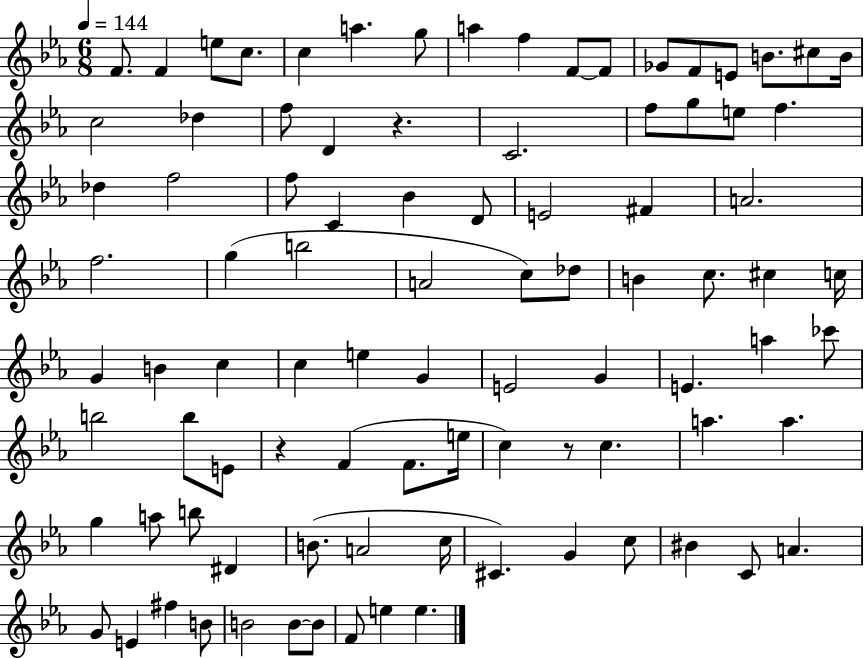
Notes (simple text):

F4/e. F4/q E5/e C5/e. C5/q A5/q. G5/e A5/q F5/q F4/e F4/e Gb4/e F4/e E4/e B4/e. C#5/e B4/s C5/h Db5/q F5/e D4/q R/q. C4/h. F5/e G5/e E5/e F5/q. Db5/q F5/h F5/e C4/q Bb4/q D4/e E4/h F#4/q A4/h. F5/h. G5/q B5/h A4/h C5/e Db5/e B4/q C5/e. C#5/q C5/s G4/q B4/q C5/q C5/q E5/q G4/q E4/h G4/q E4/q. A5/q Cb6/e B5/h B5/e E4/e R/q F4/q F4/e. E5/s C5/q R/e C5/q. A5/q. A5/q. G5/q A5/e B5/e D#4/q B4/e. A4/h C5/s C#4/q. G4/q C5/e B#4/q C4/e A4/q. G4/e E4/q F#5/q B4/e B4/h B4/e B4/e F4/e E5/q E5/q.